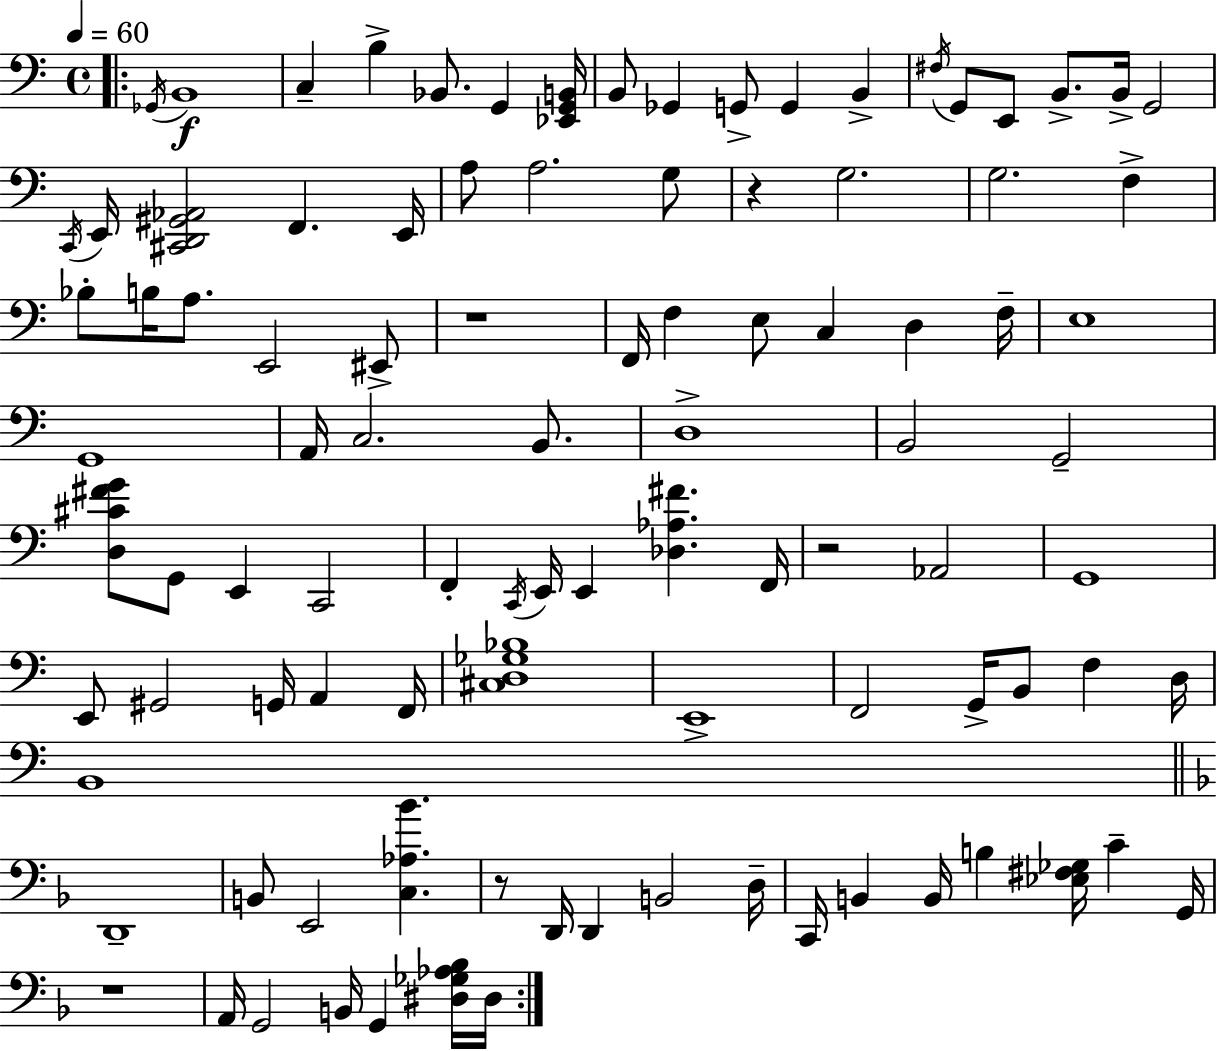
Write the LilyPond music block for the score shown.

{
  \clef bass
  \time 4/4
  \defaultTimeSignature
  \key c \major
  \tempo 4 = 60
  \repeat volta 2 { \bar ".|:" \acciaccatura { ges,16 }\f b,1 | c4-- b4-> bes,8. g,4 <ees, g, b,>16 | b,8 ges,4 g,8-> g,4 b,4-> | \acciaccatura { fis16 } g,8 e,8 b,8.-> b,16-> g,2 | \break \acciaccatura { c,16 } e,16 <cis, d, gis, aes,>2 f,4. e,16 | a8 a2. g8 | r4 g2. | g2. f4-> | \break bes8-. b16 a8. e,2 eis,8-> | r1 | f,16 f4 e8 c4 d4 f16-- | e1 | \break g,1 | a,16 c2. b,8. | d1-> | b,2 g,2-- | \break <d cis' fis' g'>8 g,8 e,4 c,2 | f,4-. \acciaccatura { c,16 } e,16 e,4 <des aes fis'>4. f,16 | r2 aes,2 | g,1 | \break e,8 gis,2 g,16 a,4 f,16 | <cis d ges bes>1 | e,1-> | f,2 g,16-> b,8 f4 d16 | \break b,1 | \bar "||" \break \key d \minor d,1-- | b,8 e,2 <c aes bes'>4. | r8 d,16 d,4 b,2 d16-- | c,16 b,4 b,16 b4 <ees fis ges>16 c'4-- g,16 | \break r1 | a,16 g,2 b,16 g,4 <dis ges aes bes>16 dis16 | }
}